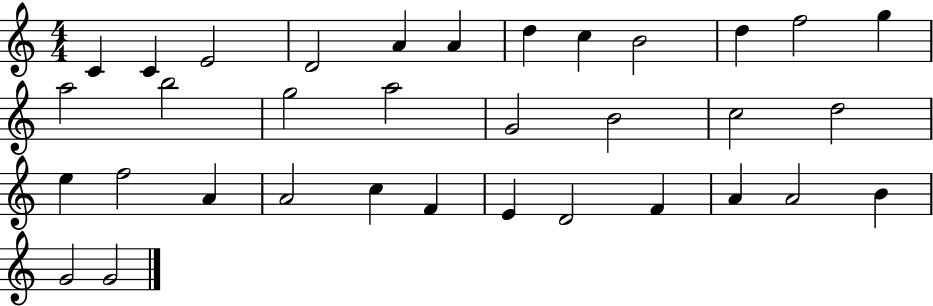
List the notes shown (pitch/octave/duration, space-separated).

C4/q C4/q E4/h D4/h A4/q A4/q D5/q C5/q B4/h D5/q F5/h G5/q A5/h B5/h G5/h A5/h G4/h B4/h C5/h D5/h E5/q F5/h A4/q A4/h C5/q F4/q E4/q D4/h F4/q A4/q A4/h B4/q G4/h G4/h